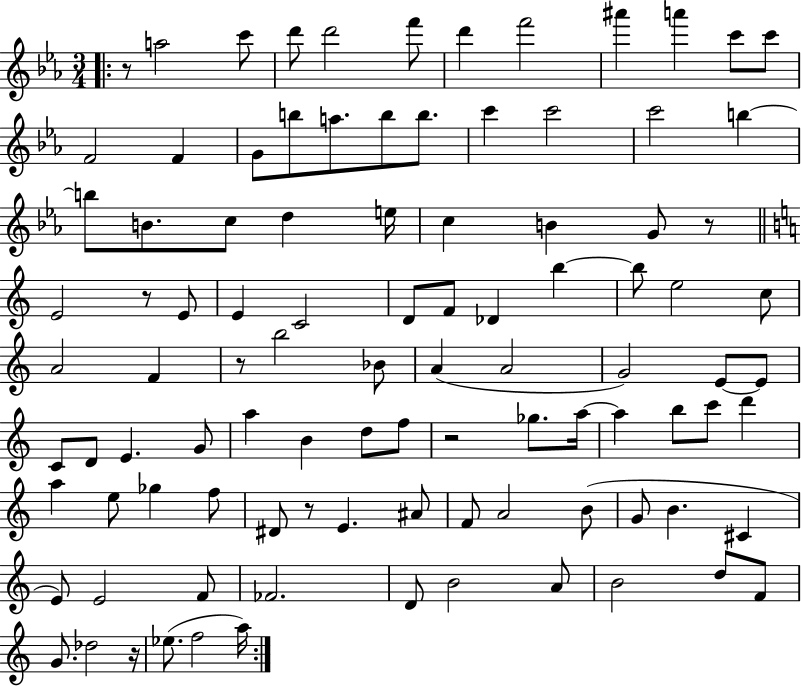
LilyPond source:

{
  \clef treble
  \numericTimeSignature
  \time 3/4
  \key ees \major
  \repeat volta 2 { \bar ".|:" r8 a''2 c'''8 | d'''8 d'''2 f'''8 | d'''4 f'''2 | ais'''4 a'''4 c'''8 c'''8 | \break f'2 f'4 | g'8 b''8 a''8. b''8 b''8. | c'''4 c'''2 | c'''2 b''4~ | \break b''8 b'8. c''8 d''4 e''16 | c''4 b'4 g'8 r8 | \bar "||" \break \key c \major e'2 r8 e'8 | e'4 c'2 | d'8 f'8 des'4 b''4~ | b''8 e''2 c''8 | \break a'2 f'4 | r8 b''2 bes'8 | a'4( a'2 | g'2) e'8~ e'8 | \break c'8 d'8 e'4. g'8 | a''4 b'4 d''8 f''8 | r2 ges''8. a''16~ | a''4 b''8 c'''8 d'''4 | \break a''4 e''8 ges''4 f''8 | dis'8 r8 e'4. ais'8 | f'8 a'2 b'8( | g'8 b'4. cis'4 | \break e'8) e'2 f'8 | fes'2. | d'8 b'2 a'8 | b'2 d''8 f'8 | \break g'8. des''2 r16 | ees''8.( f''2 a''16) | }
}